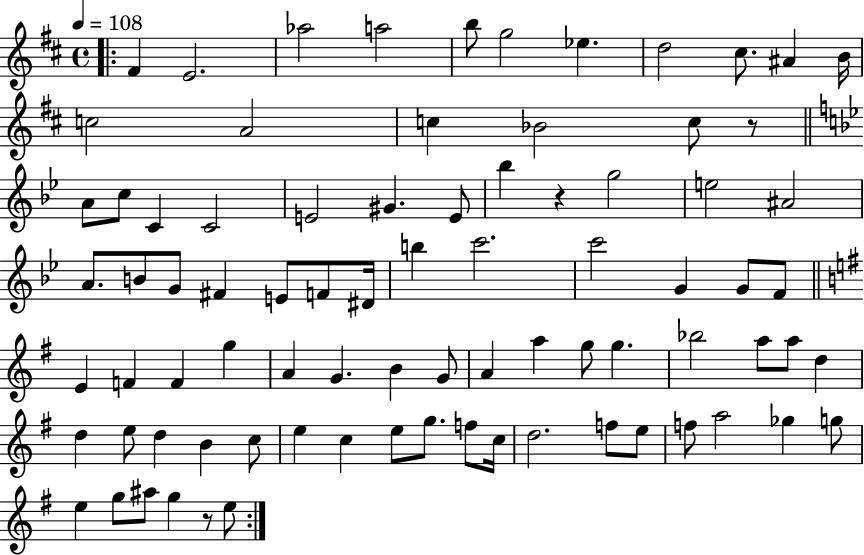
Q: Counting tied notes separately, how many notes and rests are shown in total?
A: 82